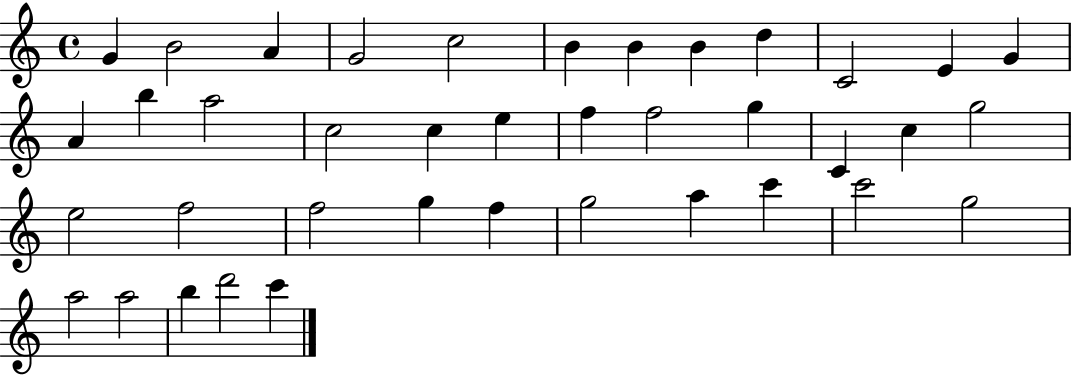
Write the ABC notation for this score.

X:1
T:
M:C
L:1/8
K:C
G2 B4 A2 | G4 c4 | B2 B2 B2 d2 | C4 E2 G2 |
A2 b2 a4 | c4 c2 e2 | f2 f4 g2 | C2 c2 g4 |
e4 f4 | f4 g2 f2 | g4 a2 c'2 | c'4 g4 |
a4 a4 | b2 d'4 c'2 |]